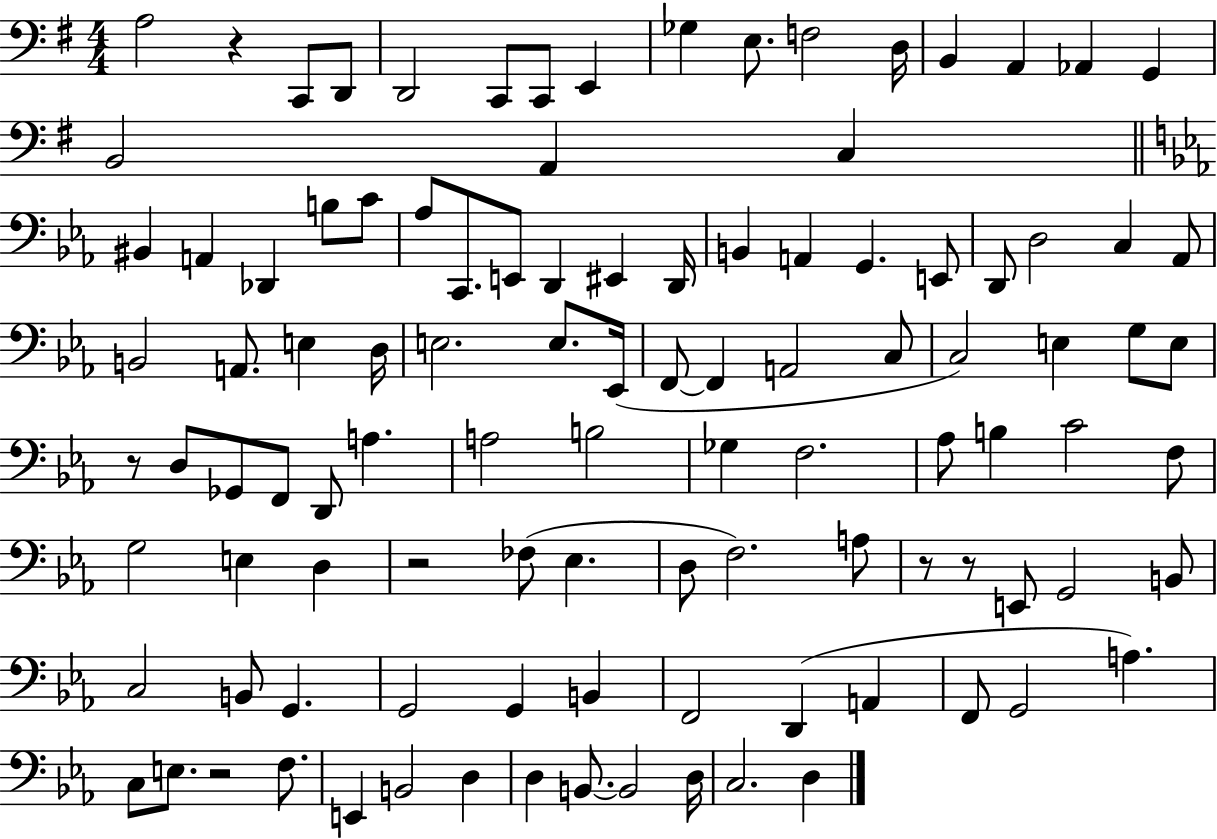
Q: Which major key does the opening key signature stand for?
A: G major